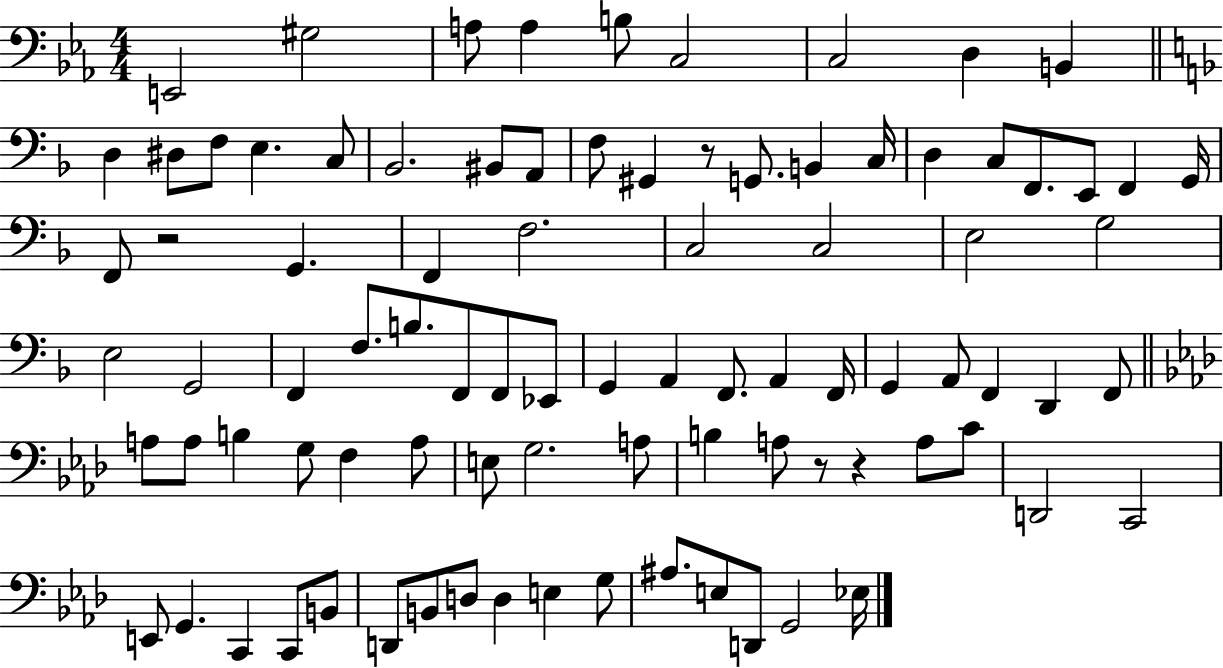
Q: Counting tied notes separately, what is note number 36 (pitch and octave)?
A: G3